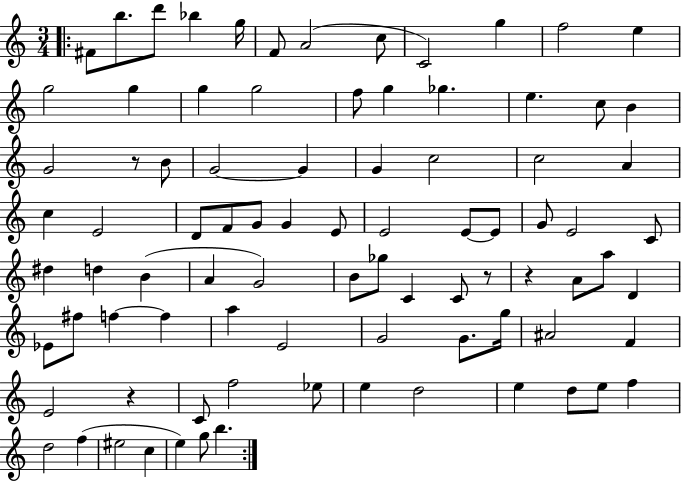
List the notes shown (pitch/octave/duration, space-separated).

F#4/e B5/e. D6/e Bb5/q G5/s F4/e A4/h C5/e C4/h G5/q F5/h E5/q G5/h G5/q G5/q G5/h F5/e G5/q Gb5/q. E5/q. C5/e B4/q G4/h R/e B4/e G4/h G4/q G4/q C5/h C5/h A4/q C5/q E4/h D4/e F4/e G4/e G4/q E4/e E4/h E4/e E4/e G4/e E4/h C4/e D#5/q D5/q B4/q A4/q G4/h B4/e Gb5/e C4/q C4/e R/e R/q A4/e A5/e D4/q Eb4/e F#5/e F5/q F5/q A5/q E4/h G4/h G4/e. G5/s A#4/h F4/q E4/h R/q C4/e F5/h Eb5/e E5/q D5/h E5/q D5/e E5/e F5/q D5/h F5/q E#5/h C5/q E5/q G5/e B5/q.